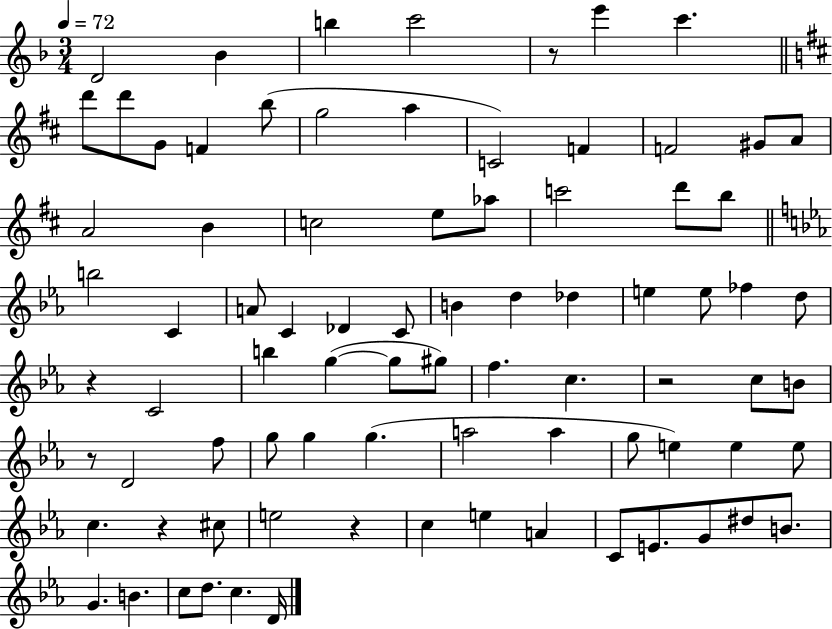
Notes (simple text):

D4/h Bb4/q B5/q C6/h R/e E6/q C6/q. D6/e D6/e G4/e F4/q B5/e G5/h A5/q C4/h F4/q F4/h G#4/e A4/e A4/h B4/q C5/h E5/e Ab5/e C6/h D6/e B5/e B5/h C4/q A4/e C4/q Db4/q C4/e B4/q D5/q Db5/q E5/q E5/e Fb5/q D5/e R/q C4/h B5/q G5/q G5/e G#5/e F5/q. C5/q. R/h C5/e B4/e R/e D4/h F5/e G5/e G5/q G5/q. A5/h A5/q G5/e E5/q E5/q E5/e C5/q. R/q C#5/e E5/h R/q C5/q E5/q A4/q C4/e E4/e. G4/e D#5/e B4/e. G4/q. B4/q. C5/e D5/e. C5/q. D4/s